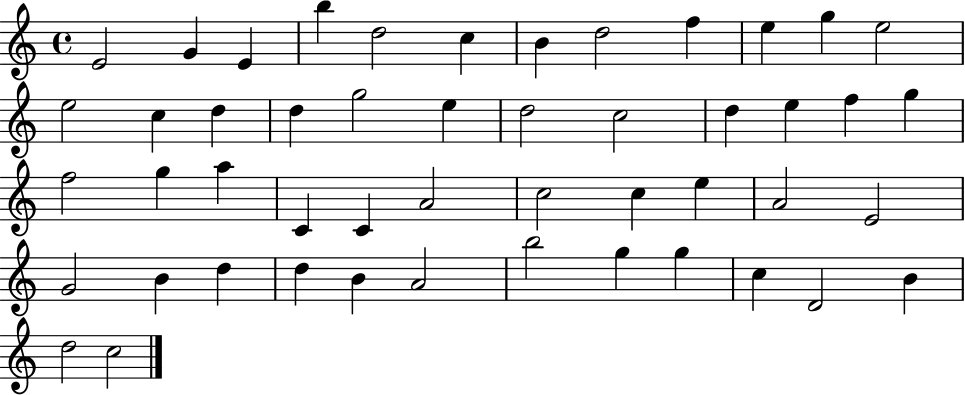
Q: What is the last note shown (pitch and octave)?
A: C5